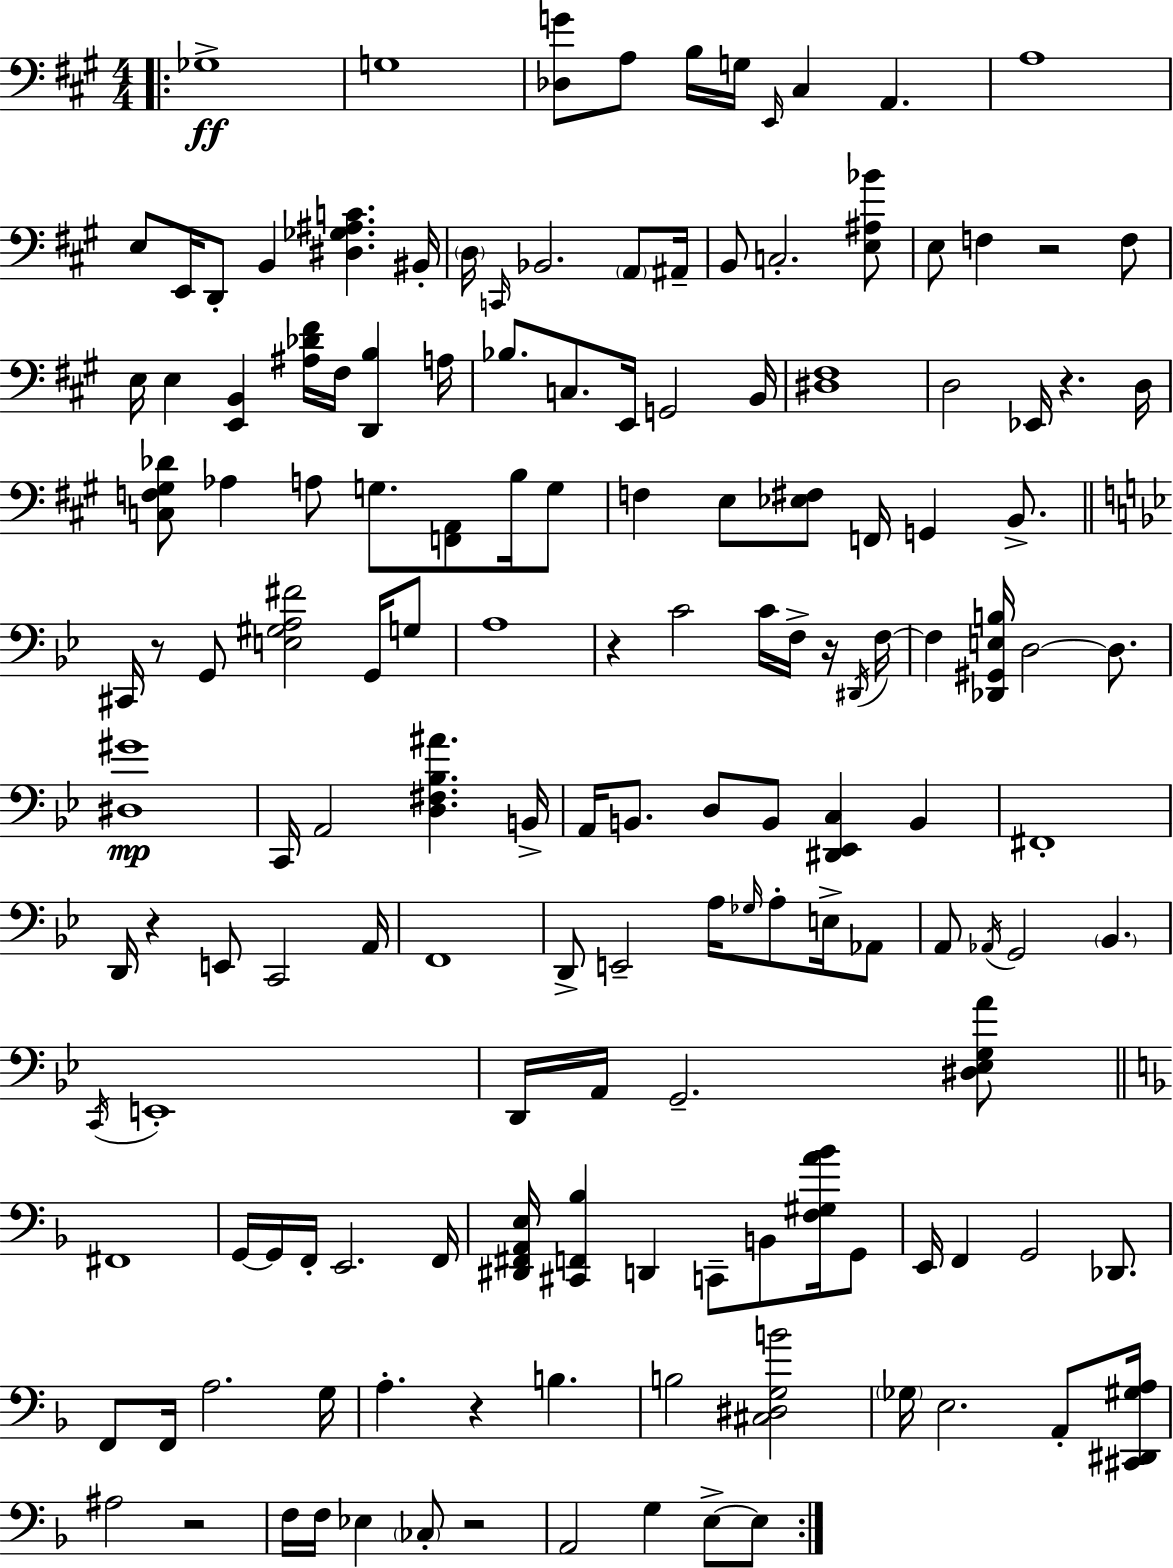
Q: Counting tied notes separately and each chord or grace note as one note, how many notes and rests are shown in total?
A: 152